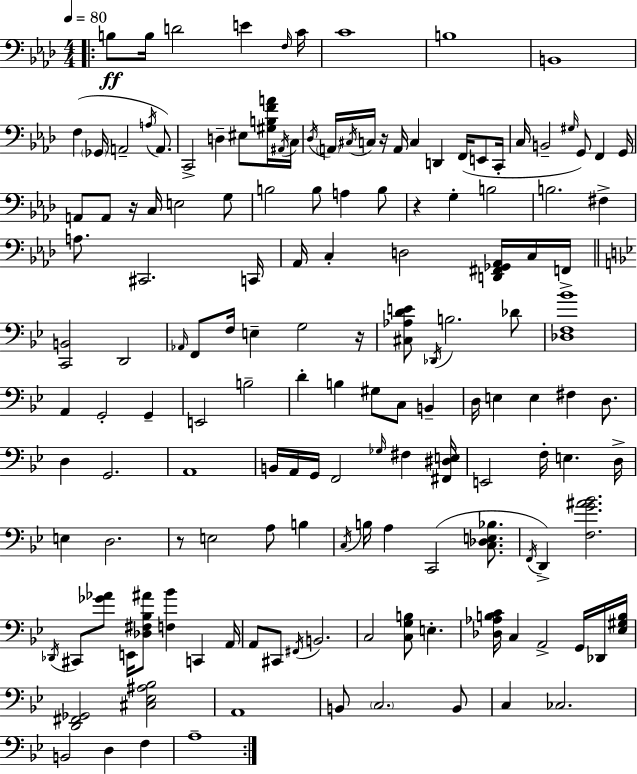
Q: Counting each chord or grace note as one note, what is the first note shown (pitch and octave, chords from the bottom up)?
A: B3